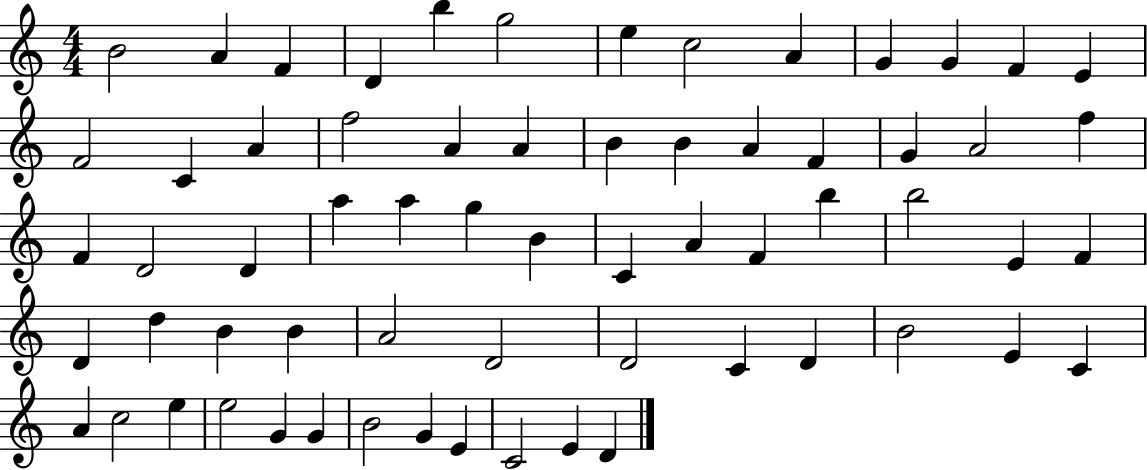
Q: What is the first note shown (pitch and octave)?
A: B4